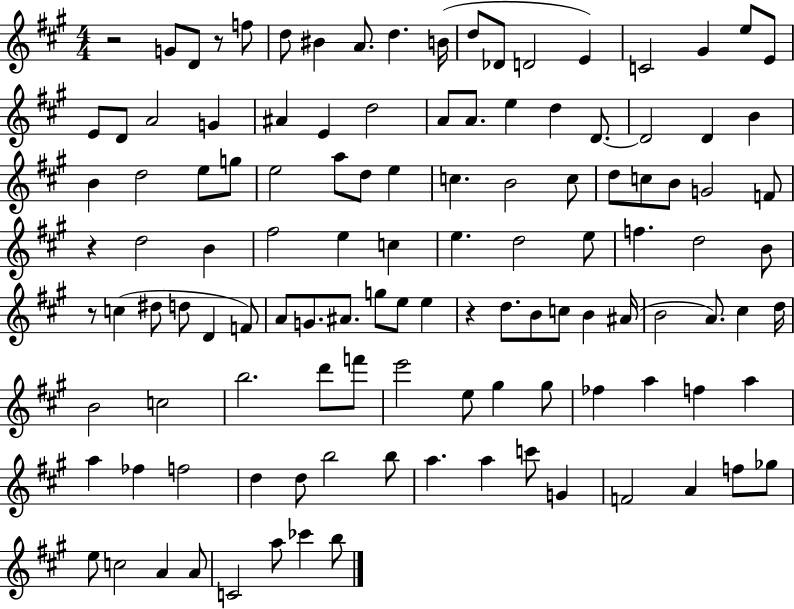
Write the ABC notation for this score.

X:1
T:
M:4/4
L:1/8
K:A
z4 =G D z =f | d ^B2 A3/2 d3 (=B/2 | d _D =D4 E2) | =C4 G2 e E |
E D A4 =G2 | ^A2 E2 d4 | A A3/2 e2 d2 D3/2- | D4 D2 B2 |
B2 d4 e =g | e4 a d e2 | =c3 B4 =c | d =c B =G4 =F |
z2 d4 B2 | f4 e2 =c2 | e3 d4 e | =f3 d4 B |
z (=c2 ^d =d =D2 =F) | A =G3/2 ^A3/2 =g e e2 | z2 d3/2 B =c B2 (^A/2 | B4 A3/2) c2 d/2 |
B4 =c4 | b6 d' =f' | e'4 e g2 g | _f2 a2 =f2 a2 |
a2 _f2 =f4 | d2 d b4 b | a3 a2 =c' =G2 | =F4 A2 =f _g |
e =c4 A2 A | =C4 a _c'2 b |]